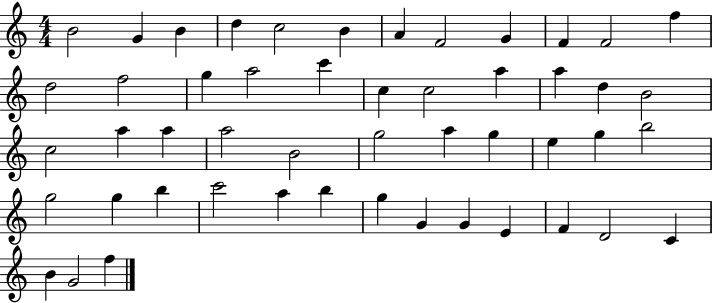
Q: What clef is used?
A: treble